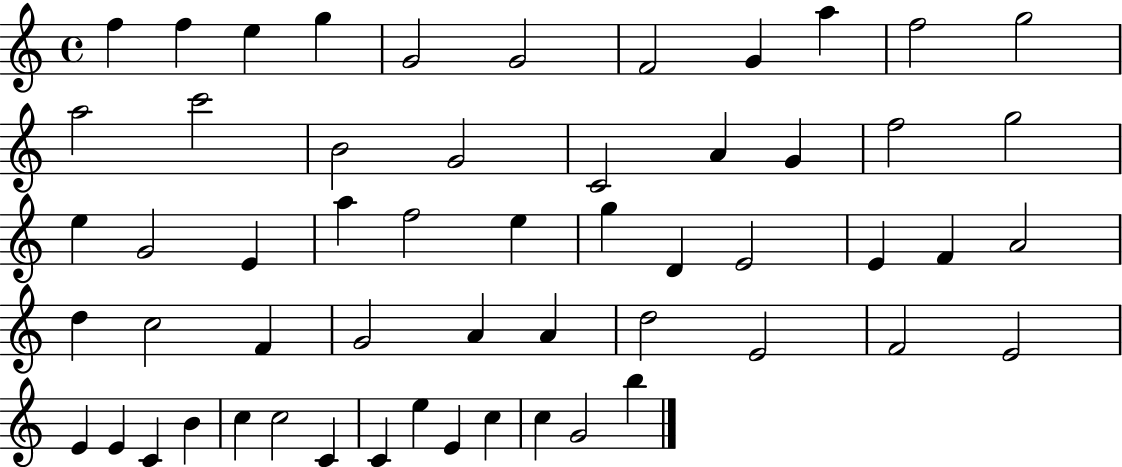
{
  \clef treble
  \time 4/4
  \defaultTimeSignature
  \key c \major
  f''4 f''4 e''4 g''4 | g'2 g'2 | f'2 g'4 a''4 | f''2 g''2 | \break a''2 c'''2 | b'2 g'2 | c'2 a'4 g'4 | f''2 g''2 | \break e''4 g'2 e'4 | a''4 f''2 e''4 | g''4 d'4 e'2 | e'4 f'4 a'2 | \break d''4 c''2 f'4 | g'2 a'4 a'4 | d''2 e'2 | f'2 e'2 | \break e'4 e'4 c'4 b'4 | c''4 c''2 c'4 | c'4 e''4 e'4 c''4 | c''4 g'2 b''4 | \break \bar "|."
}